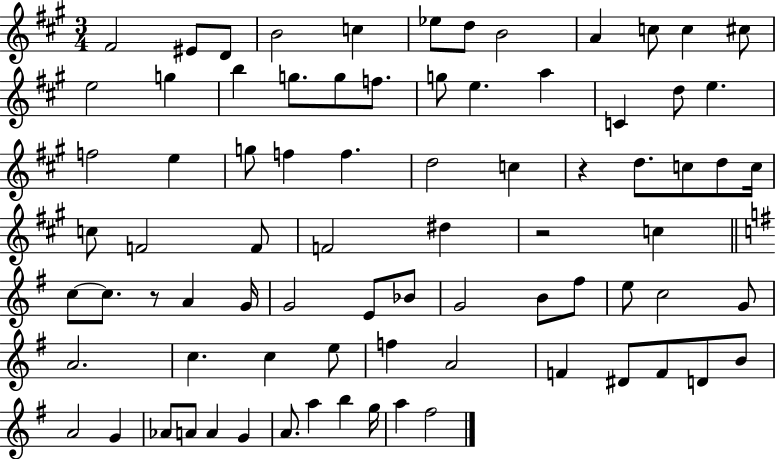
X:1
T:
M:3/4
L:1/8
K:A
F4 ^E D | B4 =c2 | _e d B4 | A2 =c =c2 ^c |
e4 =g2 | b2 =g3/2 =g =f3/2 | =g e3 a2 | =C2 d e3 |
=f4 e2 | =g =f2 =f3 | d4 =c2 | z2 d3/2 =c d =c/2 |
=c =F4 =F | =F4 ^d2 | z4 =c2 ||
K:G
c- c3/2 z A2 G/2 | G4 E _B | G4 B f | e c4 G |
A6 | c3 c2 e | =f2 A4 | =F2 ^D =F =D B |
A4 G2 | _A =A =A2 G2 | A3/2 a2 b2 g/2 | a2 f4 |]